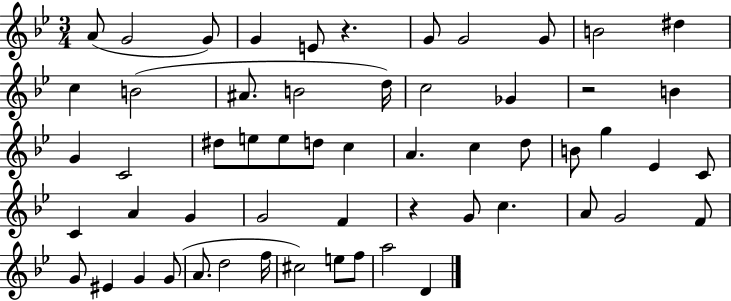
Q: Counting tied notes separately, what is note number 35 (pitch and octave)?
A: G4